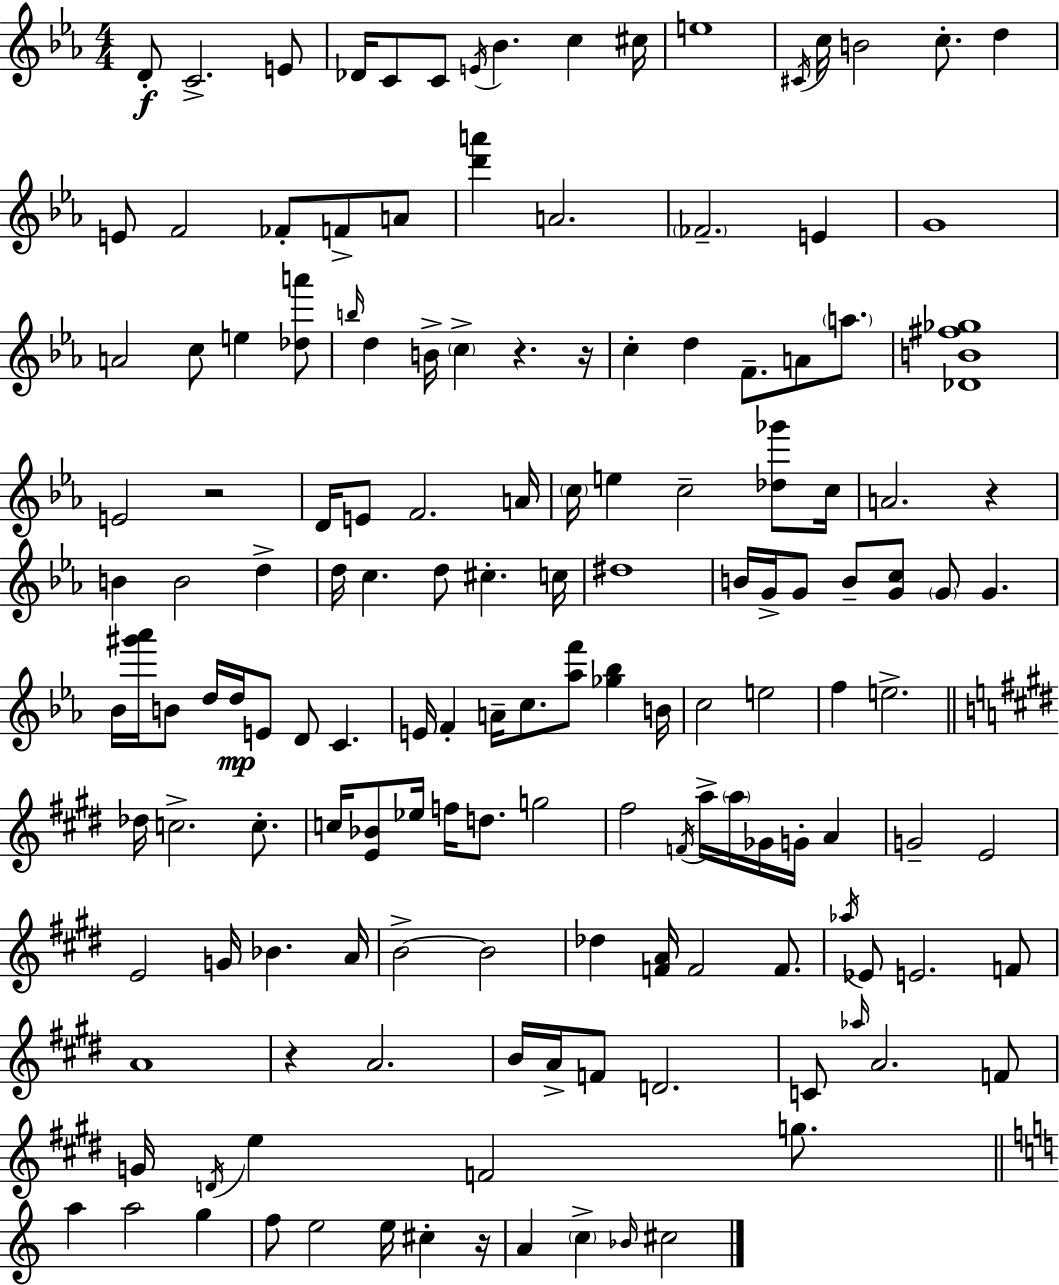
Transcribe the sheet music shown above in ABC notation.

X:1
T:
M:4/4
L:1/8
K:Eb
!f!.D !accent!C6 =E | _D/2 C C {/=E/2} B3 c2 ^c/2 | =e8 | {/^C/2} =c/2 =B4 .=c3/2 d2 |
=E F4 ._F !accent!=F =A | [d'=a']2 =A6 | !tenuto!_F6 =E2 | G8 |
=A4 c =e2 [_d=a'] | {=b/2} d2 !accent!=B/2 !accent!c2 z3 z/2 | .c2 d2 !tenuto!F3/2 =A =a3/2 | [_D=B^f_g]8 |
=E4 z4 | D/2 =E F6 =A/2 | c/2 =e2 !tenuto!c4 [_d_g'] c/2 | =A6 z2 |
=B2 =B4 !accent!d2 | d/2 c3 d .^c3 =c/2 | ^d8 | =B/2 !accent!G/2 G !tenuto!=B [Gc] G G3 |
B/2 [^g'a']/2 =B d/2 !mp!d/2 =E D C3 | =E/2 .F2 !tenuto!=A/2 c3/2 [_af'] [_gb]2 =B/2 | c4 =e4 | f2 !accent!=e6 ||
K:E
_d/2 !accent!=c6 .=c3/2 | =c/2 [E_B] _e/2 =f/2 =d3/2 =g4 | f4 {/=F/2} !accent!a/2 a/2 _G/2 .=G/2 A2 | !tenuto!=G4 E4 |
E4 =G/2 _B3 A/2 | !accent!B4- B4 | _d2 [=FA]/2 =F4 =F3/2 | {/_a/2} _E =E6 =F |
A8 | z2 A6 | B/2 !accent!A/2 =F =D6 | =C {_a/2} =A6 =F |
=G/2 {/=D/2} e2 =F4 =g3/2 ||
K:C
a2 a4 g2 | f e4 e/2 .^c2 z/2 | A2 !accent!c2 {_B/2} ^c4 |]